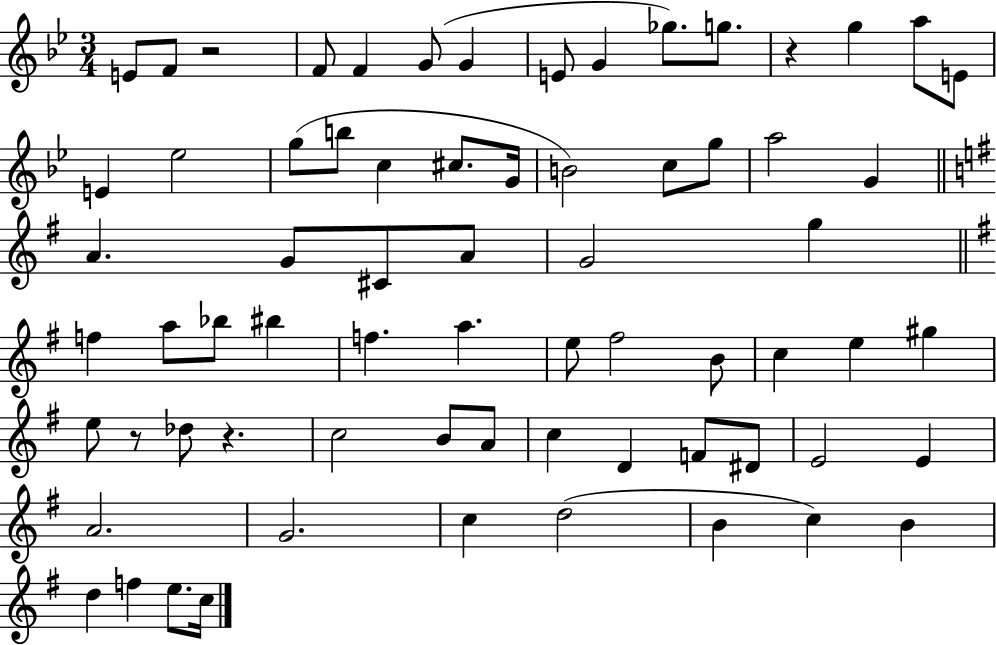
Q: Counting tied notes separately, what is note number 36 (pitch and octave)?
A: F5